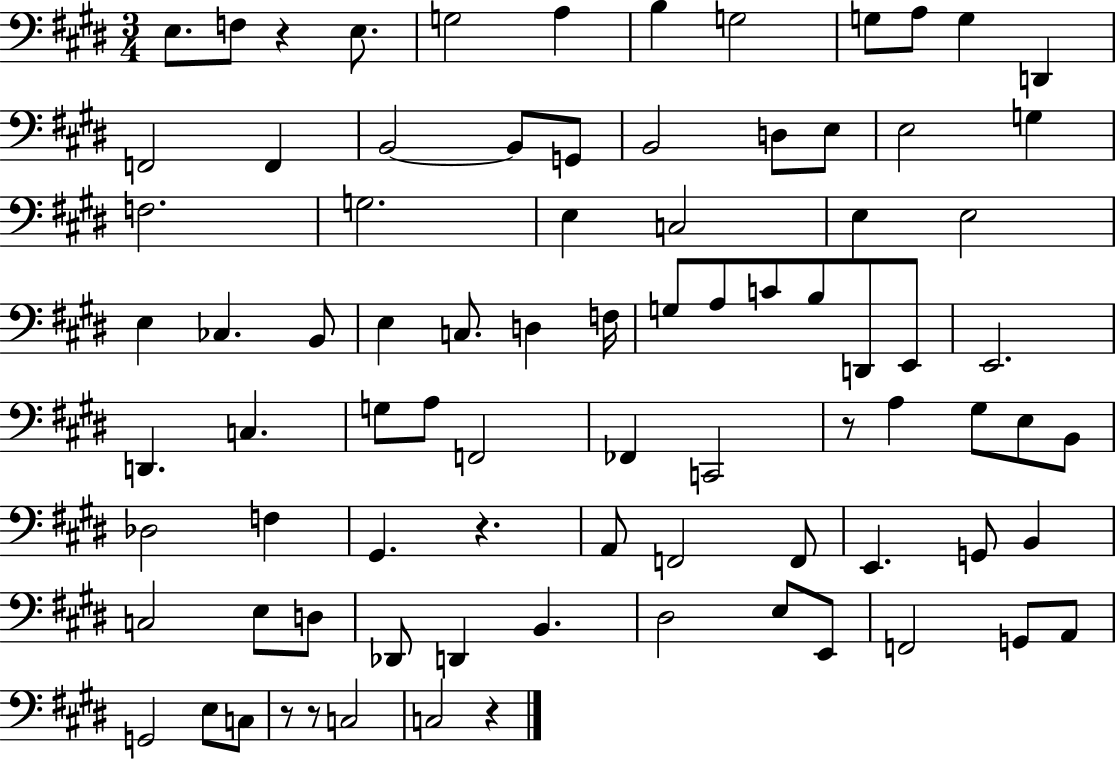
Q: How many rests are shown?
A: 6